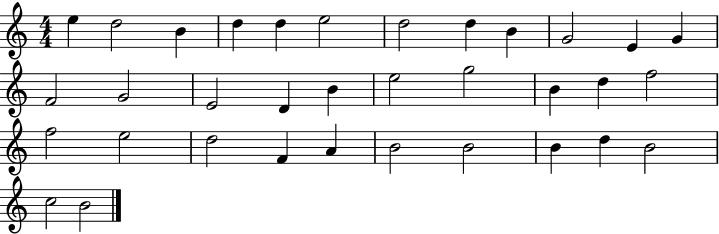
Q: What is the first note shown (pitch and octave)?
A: E5